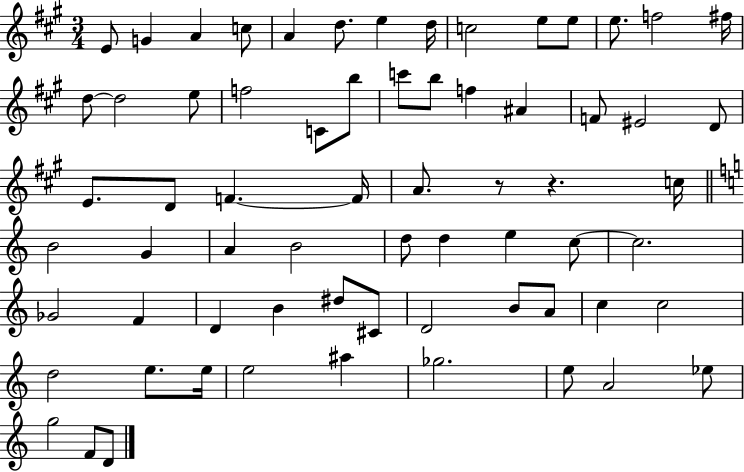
E4/e G4/q A4/q C5/e A4/q D5/e. E5/q D5/s C5/h E5/e E5/e E5/e. F5/h F#5/s D5/e D5/h E5/e F5/h C4/e B5/e C6/e B5/e F5/q A#4/q F4/e E#4/h D4/e E4/e. D4/e F4/q. F4/s A4/e. R/e R/q. C5/s B4/h G4/q A4/q B4/h D5/e D5/q E5/q C5/e C5/h. Gb4/h F4/q D4/q B4/q D#5/e C#4/e D4/h B4/e A4/e C5/q C5/h D5/h E5/e. E5/s E5/h A#5/q Gb5/h. E5/e A4/h Eb5/e G5/h F4/e D4/e